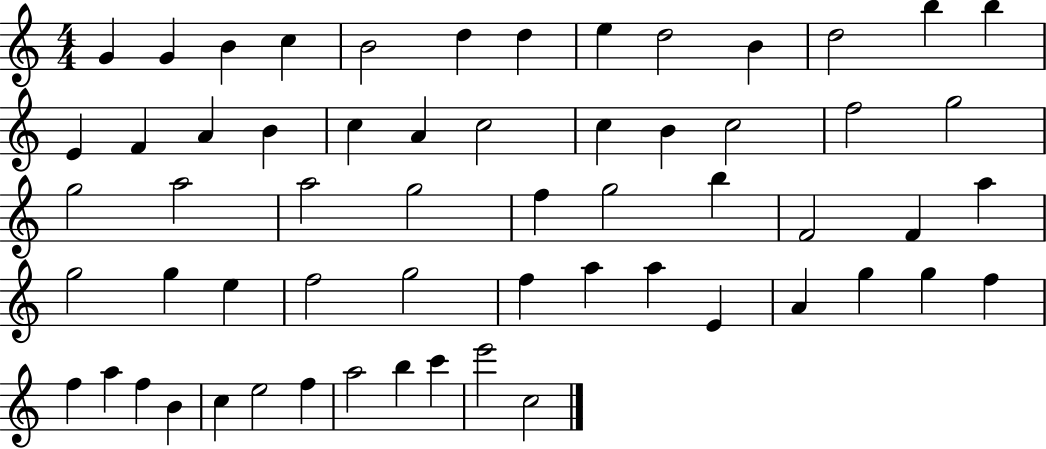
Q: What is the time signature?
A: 4/4